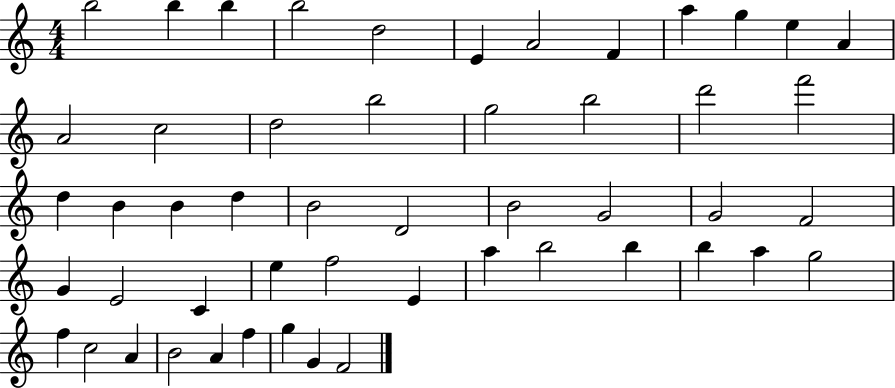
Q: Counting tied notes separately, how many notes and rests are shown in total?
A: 51